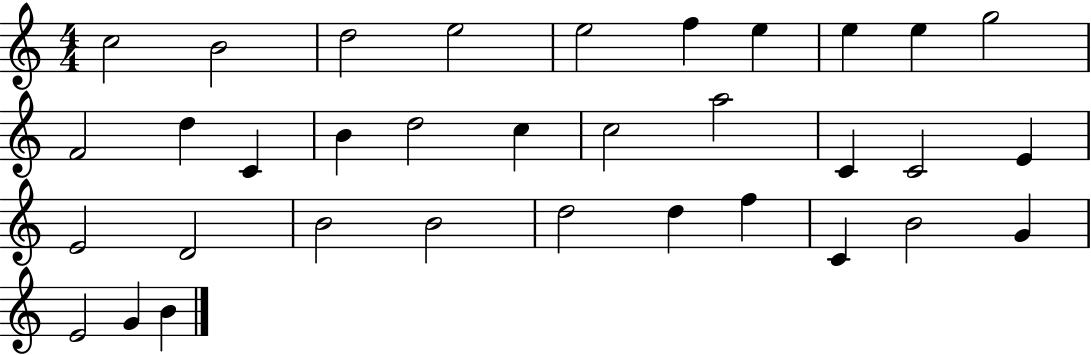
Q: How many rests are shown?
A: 0